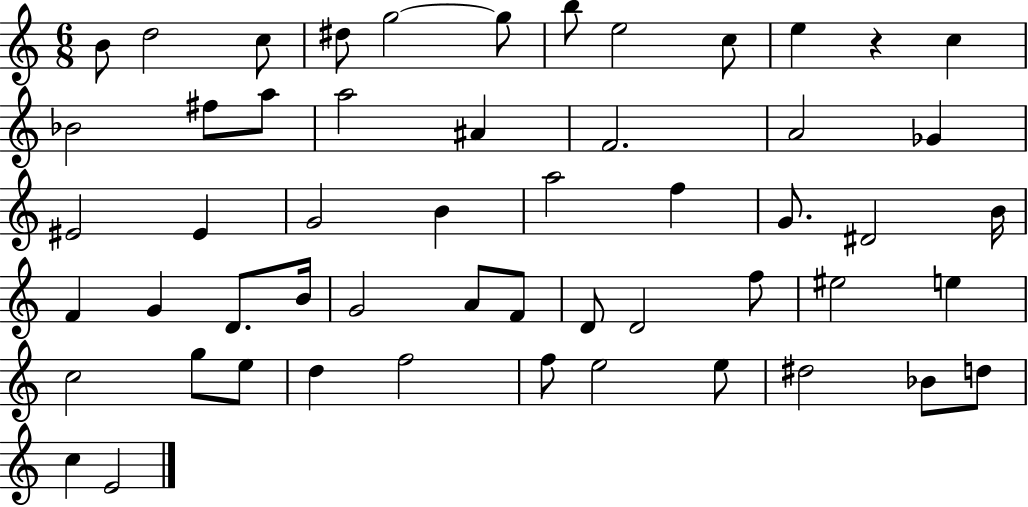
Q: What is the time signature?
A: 6/8